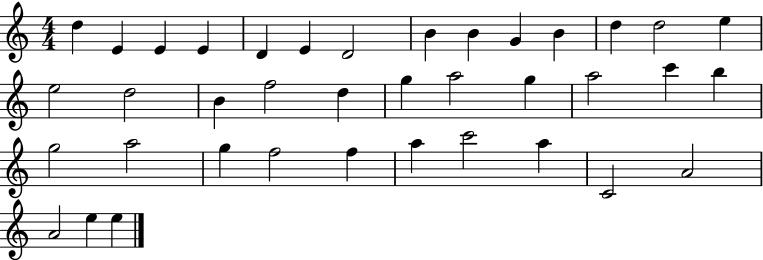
X:1
T:
M:4/4
L:1/8
K:C
d2 E2 E2 E2 | D2 E2 D4 | B2 B2 G2 B2 | d2 d4 e2 |
e4 d4 | B2 f4 d2 | g2 a4 g2 | a4 c'2 b2 |
g4 a4 | g2 f4 f2 | a2 c'4 a2 | C4 A4 |
A4 e2 e2 |]